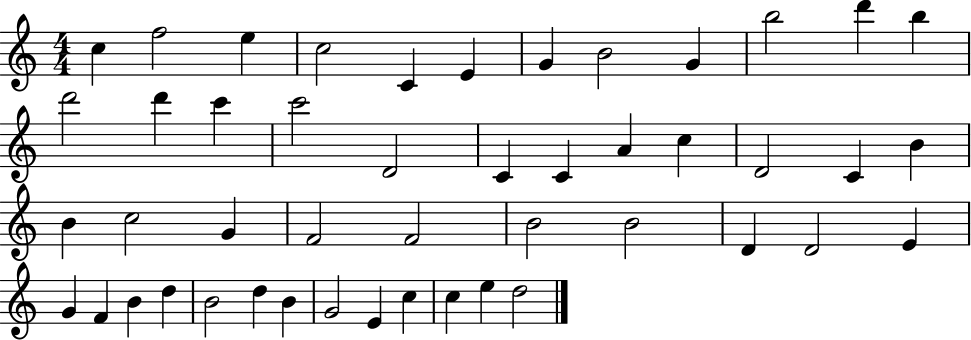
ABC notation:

X:1
T:
M:4/4
L:1/8
K:C
c2 f4 e2 | c4 C2 E2 | G2 B4 G2 | b4 d'2 b2 |
d'4 d'2 c'2 | c'4 D4 | C2 C2 A2 c2 | D4 C2 B2 |
B2 c4 G2 | F4 F4 | B4 B4 | D2 D4 E2 |
G2 F2 B2 d2 | B4 d2 B2 | G4 E2 c2 | c2 e2 d4 |]